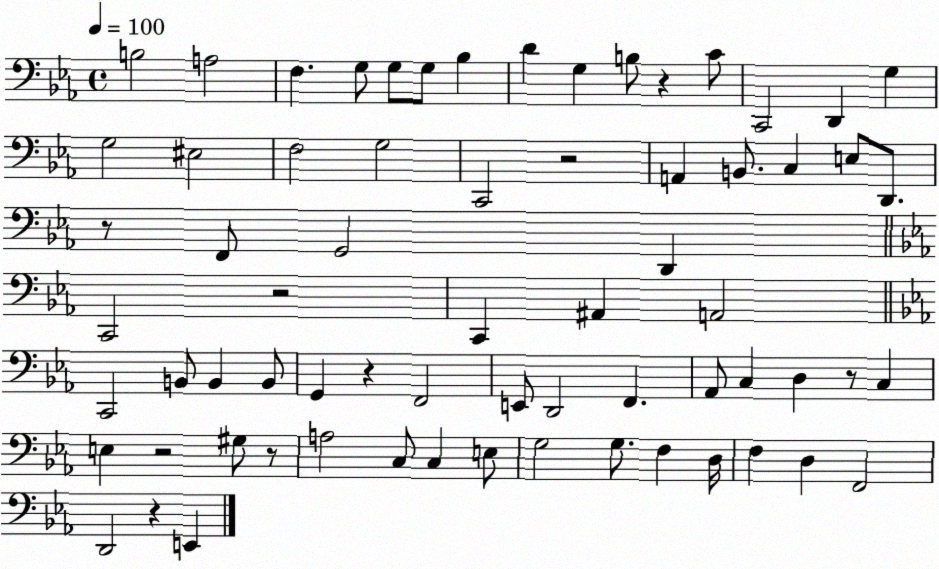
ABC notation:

X:1
T:
M:C
L:1/8
Q:1/4=100
K:Eb clef=bass
=B,4 =A,4 | F,3 G, G, G, B,2 | D2 G,2 =B, z2 C | C,,4 D,,2 G,2 |
G,4 ^E,4 | F,4 G,4 | C,,4 z4 | =A,,2 =B,,3/2 C,2 =E, D,,3/2 |
z F,, G,,4 D,,2 ||
K:Eb clef=bass
C,,4 z4 | C,,2 ^A,,2 =A,,4 ||
K:Cm clef=bass
C,,4 =B,, =B,,2 =B,, | G,,2 z2 F,,4 | =E,, D,,4 F,,3 | A,, C,2 D,2 z C,2 |
=E,2 z4 ^G, z | =A,4 C, C,2 =E, | G,4 G,3/2 F,2 D,/2 | F,2 D,2 F,,4 |
D,,4 z2 =E,,2 |]